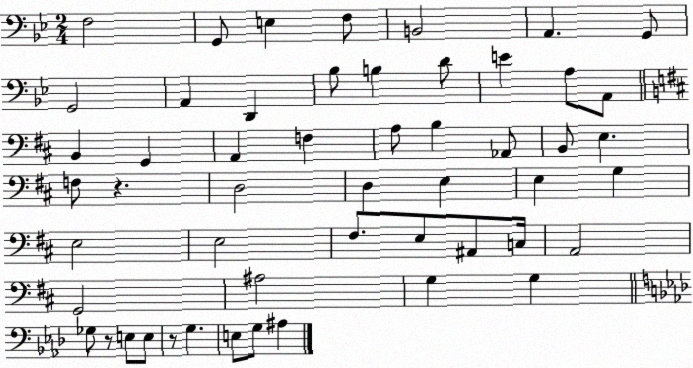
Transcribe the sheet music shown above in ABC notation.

X:1
T:
M:2/4
L:1/8
K:Bb clef=bass
F,4 | G,, =E,2 F, | =B,,4 | A,,3 G,, |
G,,4 | A,,2 D,,2 | B, =B,2 D | =E2 A, A,, ||
K:D clef=bass
B,,2 G,,2 | A,,2 =F,2 | A, B,2 _A,, | B,, E,3 |
=F, z3 | D,4 | D,2 E,2 | E,2 G,2 |
E,4 | E,4 | F,3/2 E, ^A,, =C,/2 | A,,4 |
G,,4 | ^A,4 | G,2 G,2 ||
K:Fm clef=bass
_G, z =E, =E, | z G,3 | =E, G, ^A,2 |]